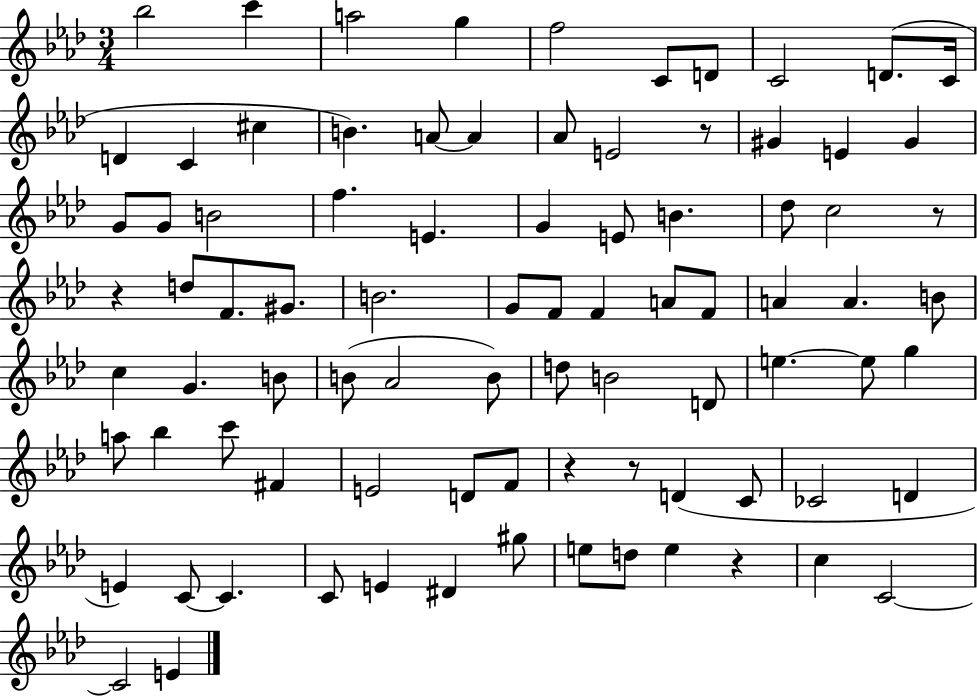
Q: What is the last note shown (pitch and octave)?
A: E4